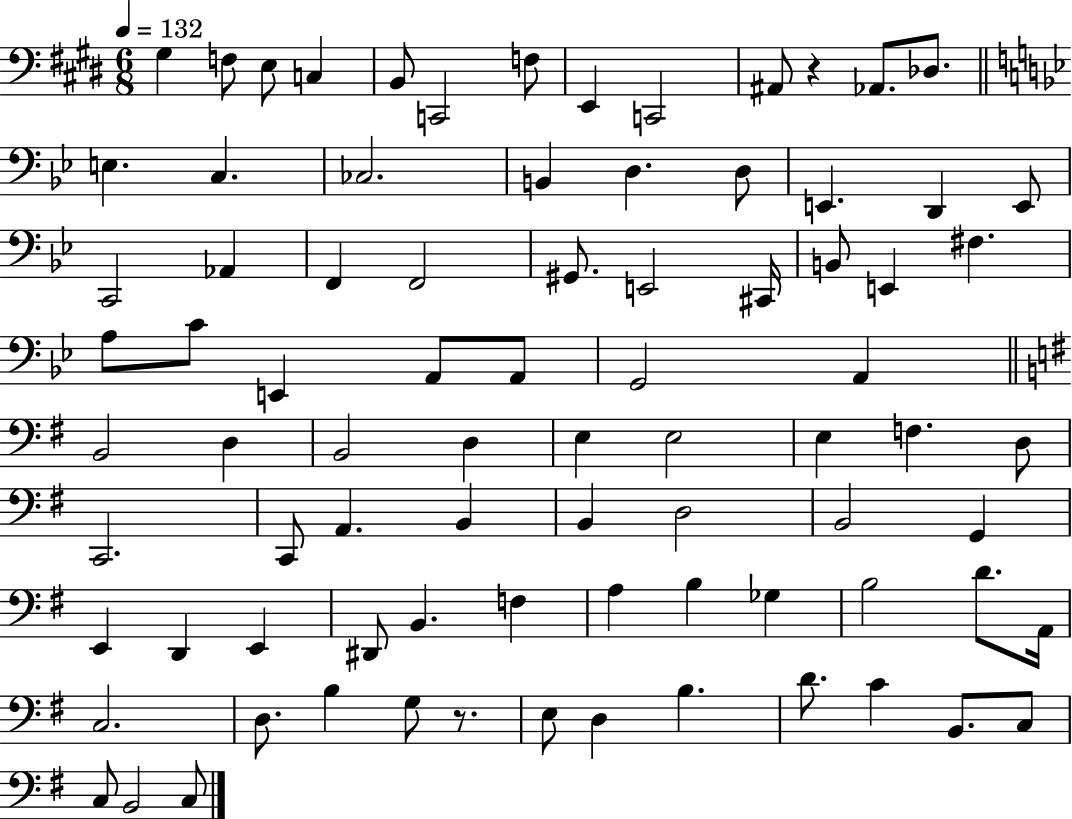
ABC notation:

X:1
T:
M:6/8
L:1/8
Q:1/4=132
K:E clef=bass
G,2 =F, E, =C,2 | B,, =C,,4 =F, | E,,2 =C,,4 | ^A,, z2 _A,,3/2 _D,3/2 ||
K:Gm clef=bass
=E,3 C,3 | _C,6 | =B,,2 D,3 D, | =E,,3 D,,2 =E,, |
C,,4 _A,,2 | F,,2 F,,4 | ^G,,3/2 =E,,4 ^C,,/2 | =B,, =E,,2 ^F,3 |
A, C =E,,2 A,, A,, | G,,4 A,,2 ||
K:Em clef=bass
B,,4 D,2 | B,,4 D,2 | E,2 E,4 | E,2 =F,3 D, |
C,,6 | C,, A,,3 B,,2 | B,,2 D,4 | B,,4 G,,2 |
E,,2 D,,2 E,,2 | ^D,, B,,3 =F,2 | A,2 B,2 _G,2 | B,4 D3/2 A,,/2 |
C,6 | D,3/2 B,2 G, z3/2 | E, D,2 B,3 | D3/2 C2 B,,3/2 C, |
C, B,,4 C, |]